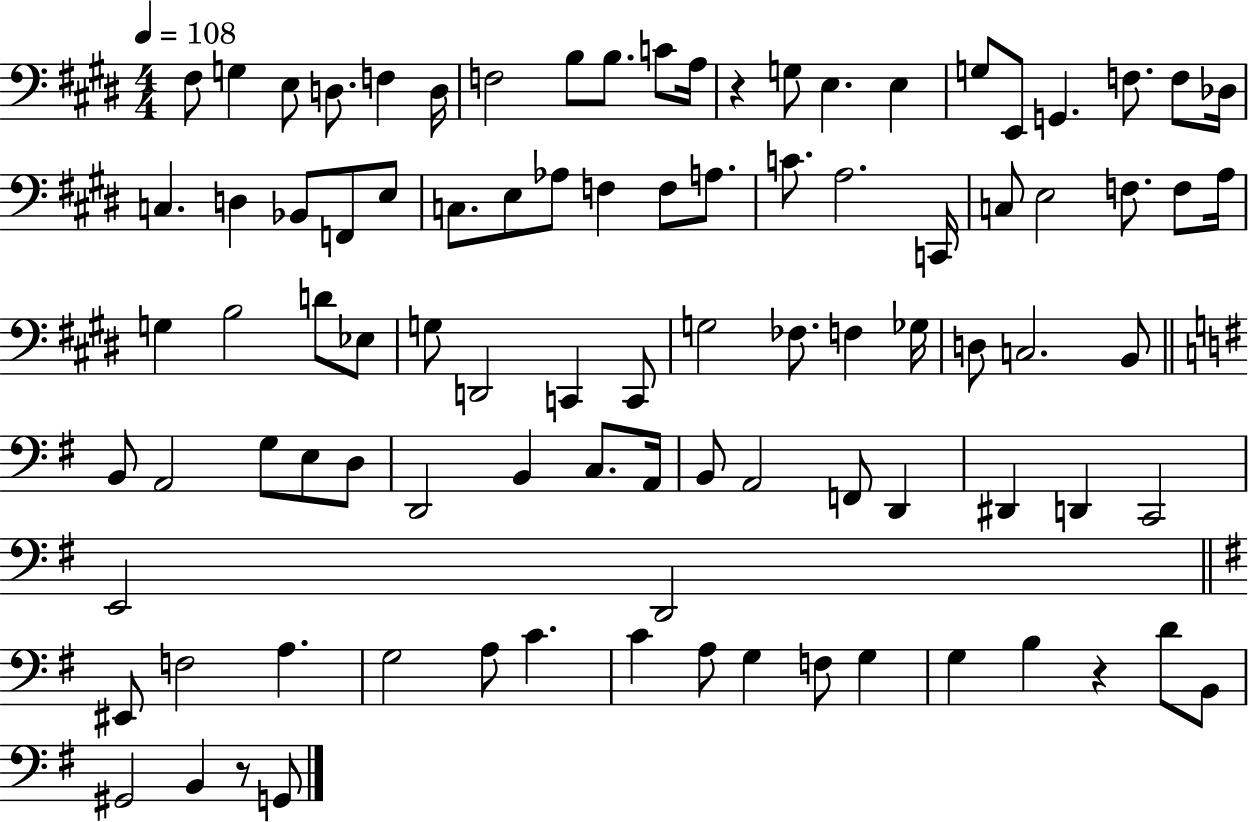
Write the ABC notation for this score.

X:1
T:
M:4/4
L:1/8
Q:1/4=108
K:E clef=bass
F, =G,2 E, =D,3/2 =F,2 =D,/2 | =F,4 B, B,3/2 =C A,/2 | z2 =G, E,3 E,2 | =G, E,, =G,,3 =F,3/2 =F, _D,/2 |
=C,3 =D,2 _B,, =F,, E, | =C,3/2 E, _A, =F,2 =F, =A,3/2 | =C3/2 A,6 =C,,/2 | =C, E,4 =F,3/2 =F, A,/2 |
=G,2 B,4 =D _E, | =G, =D,,4 =C,,2 =C,, | =G,4 _F,3/2 =F,2 _G,/2 | =D, =C,6 B,, ||
K:G clef=bass
B,, A,,4 G, E, D, | D,,4 B,,2 C,3/2 A,,/2 | B,, A,,4 =F,, D,,2 | ^D,,2 =D,,2 C,,4 |
E,,4 D,,4 ||
K:Em clef=bass
^E,, =F,4 A,3 | G,4 A, C3 | C2 A, G,2 =F, G,2 | G,2 B,2 z2 D B,, |
^G,,4 B,,2 z =G,, |]